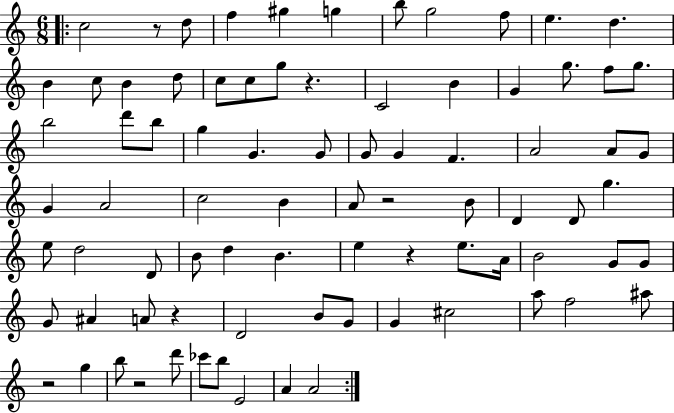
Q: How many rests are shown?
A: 7